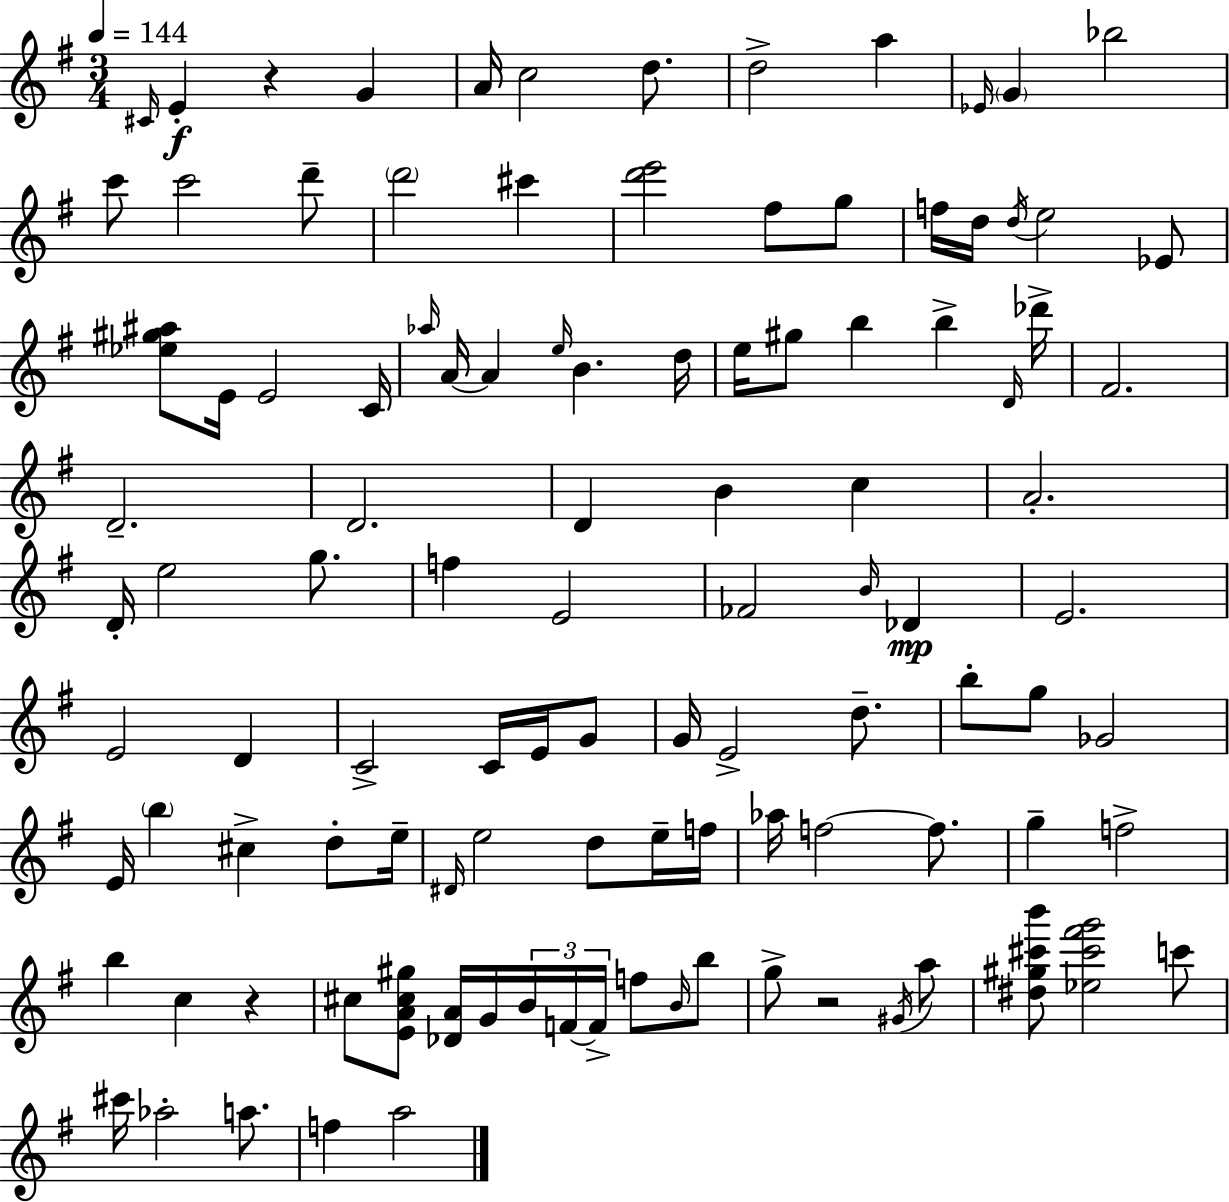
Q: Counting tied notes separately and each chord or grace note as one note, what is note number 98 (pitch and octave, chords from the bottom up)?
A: A5